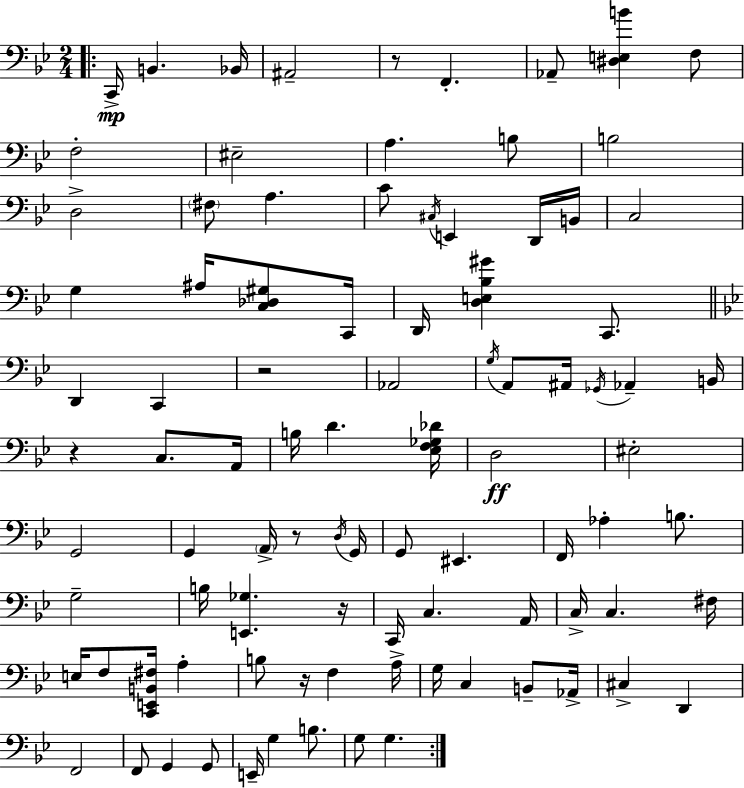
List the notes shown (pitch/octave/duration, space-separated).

C2/s B2/q. Bb2/s A#2/h R/e F2/q. Ab2/e [D#3,E3,B4]/q F3/e F3/h E#3/h A3/q. B3/e B3/h D3/h F#3/e A3/q. C4/e {C#3/s} E2/q D2/s B2/s C3/h G3/q A#3/s [C3,Db3,G#3]/e C2/s D2/s [D3,E3,Bb3,G#4]/q C2/e. D2/q C2/q R/h Ab2/h {G3/s} A2/e A#2/s {Gb2/s} Ab2/q B2/s R/q C3/e. A2/s B3/s D4/q. [Eb3,F3,Gb3,Db4]/s D3/h E#3/h G2/h G2/q A2/s R/e {D3/s} G2/s G2/e E#2/q. F2/s Ab3/q B3/e. G3/h B3/s [E2,Gb3]/q. R/s C2/s C3/q. A2/s C3/s C3/q. F#3/s E3/s F3/e [C2,E2,B2,F#3]/s A3/q B3/e R/s F3/q A3/s G3/s C3/q B2/e Ab2/s C#3/q D2/q F2/h F2/e G2/q G2/e E2/s G3/q B3/e. G3/e G3/q.